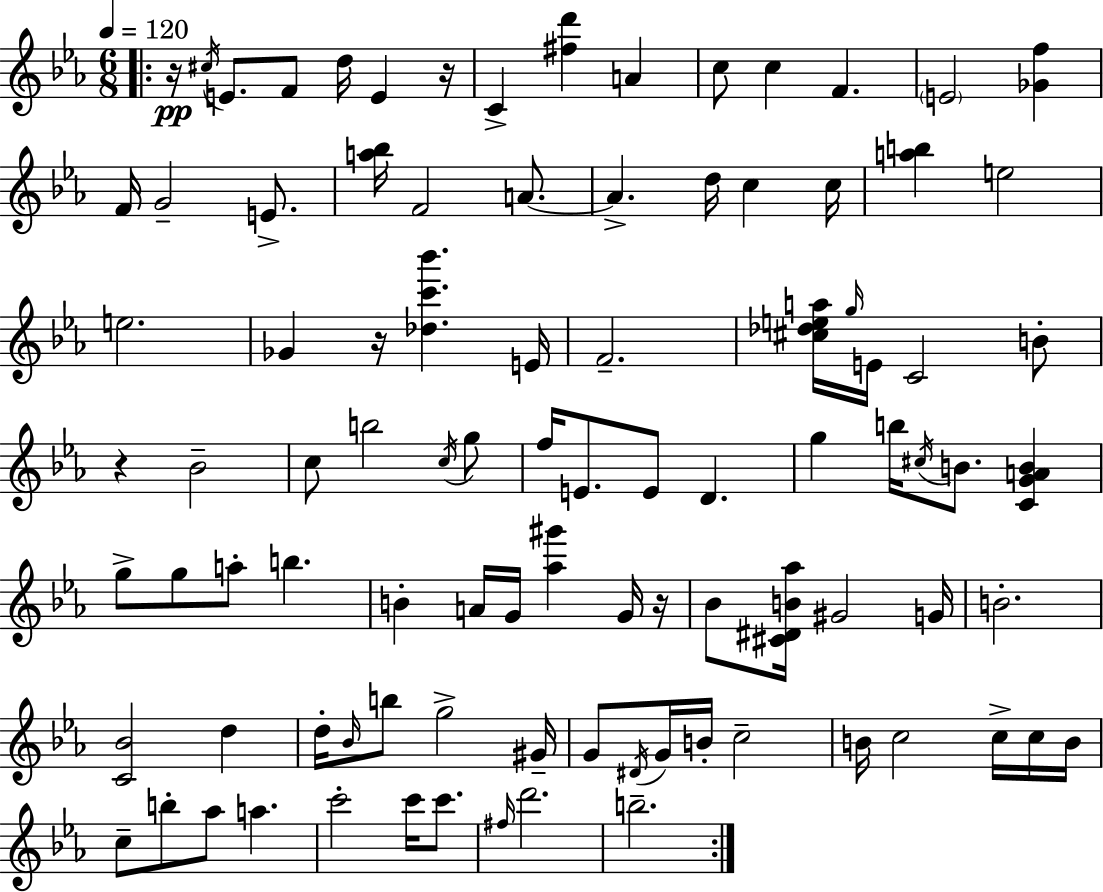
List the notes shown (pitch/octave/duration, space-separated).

R/s {C#5/s} E4/e. F4/e D5/s E4/q R/s C4/q [F#5,D6]/q A4/q C5/e C5/q F4/q. E4/h [Gb4,F5]/q F4/s G4/h E4/e. [A5,Bb5]/s F4/h A4/e. A4/q. D5/s C5/q C5/s [A5,B5]/q E5/h E5/h. Gb4/q R/s [Db5,C6,Bb6]/q. E4/s F4/h. [C#5,Db5,E5,A5]/s {G5/s} E4/s C4/h B4/e R/q Bb4/h C5/e B5/h {C5/s} G5/e F5/s E4/e. E4/e D4/q. G5/q B5/s {C#5/s} B4/e. [C4,G4,A4,B4]/q G5/e G5/e A5/e B5/q. B4/q A4/s G4/s [Ab5,G#6]/q G4/s R/s Bb4/e [C#4,D#4,B4,Ab5]/s G#4/h G4/s B4/h. [C4,Bb4]/h D5/q D5/s {Bb4/s} B5/e G5/h G#4/s G4/e {D#4/s} G4/s B4/s C5/h B4/s C5/h C5/s C5/s B4/s C5/e B5/e Ab5/e A5/q. C6/h C6/s C6/e. {F#5/s} D6/h. B5/h.